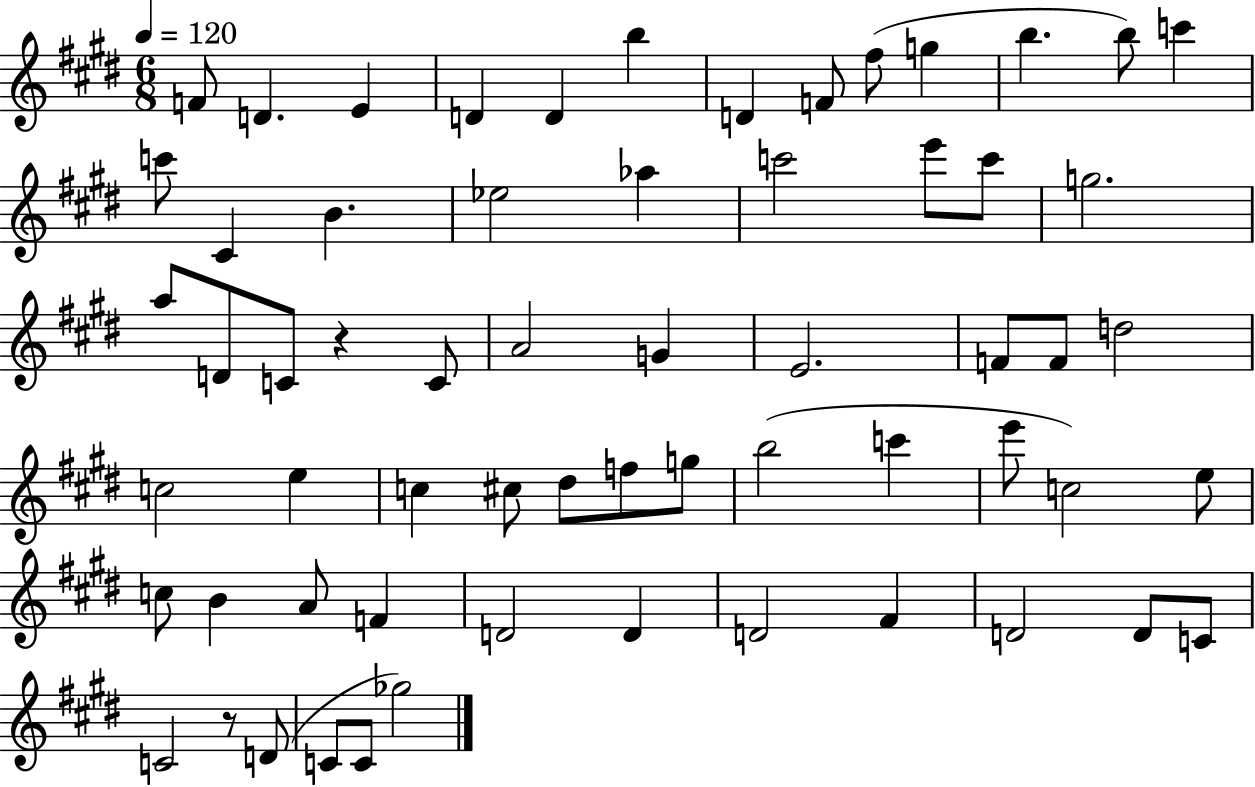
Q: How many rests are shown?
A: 2